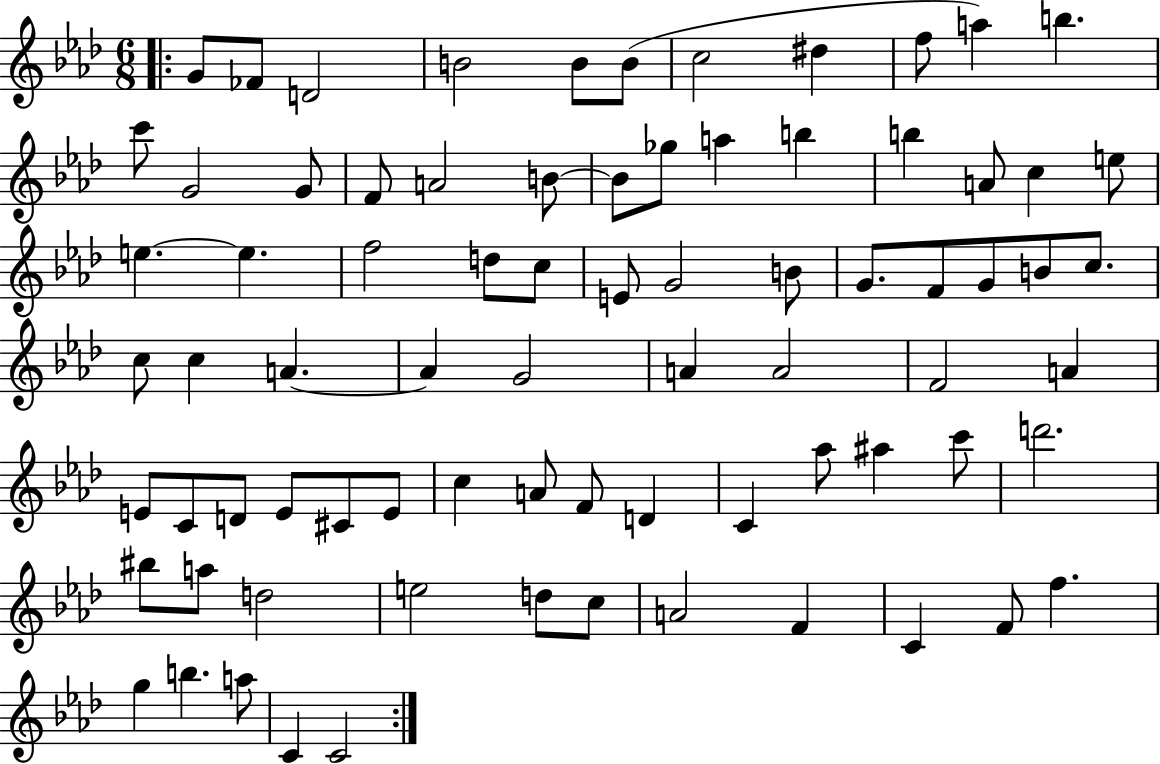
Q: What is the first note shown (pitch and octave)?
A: G4